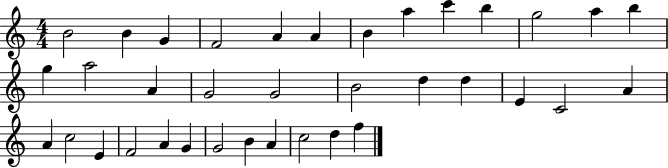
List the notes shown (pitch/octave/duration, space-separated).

B4/h B4/q G4/q F4/h A4/q A4/q B4/q A5/q C6/q B5/q G5/h A5/q B5/q G5/q A5/h A4/q G4/h G4/h B4/h D5/q D5/q E4/q C4/h A4/q A4/q C5/h E4/q F4/h A4/q G4/q G4/h B4/q A4/q C5/h D5/q F5/q